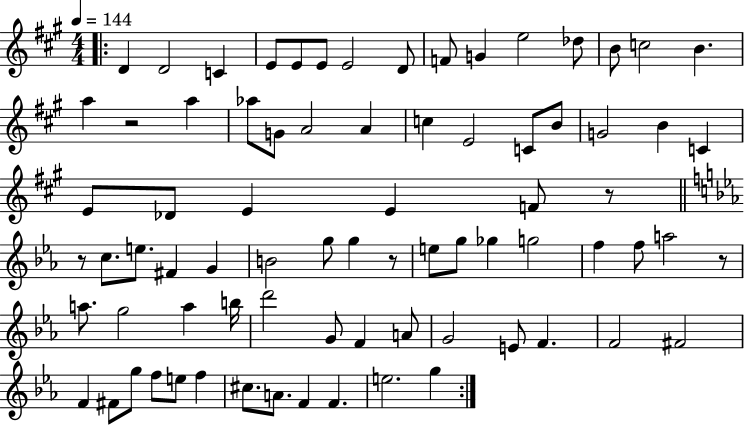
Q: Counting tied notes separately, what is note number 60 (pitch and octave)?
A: F#4